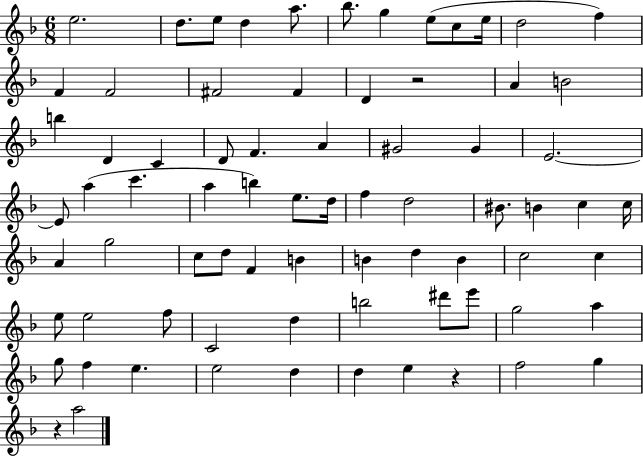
{
  \clef treble
  \numericTimeSignature
  \time 6/8
  \key f \major
  e''2. | d''8. e''8 d''4 a''8. | bes''8. g''4 e''8( c''8 e''16 | d''2 f''4) | \break f'4 f'2 | fis'2 fis'4 | d'4 r2 | a'4 b'2 | \break b''4 d'4 c'4 | d'8 f'4. a'4 | gis'2 gis'4 | e'2.~ | \break e'8 a''4( c'''4. | a''4 b''4) e''8. d''16 | f''4 d''2 | bis'8. b'4 c''4 c''16 | \break a'4 g''2 | c''8 d''8 f'4 b'4 | b'4 d''4 b'4 | c''2 c''4 | \break e''8 e''2 f''8 | c'2 d''4 | b''2 dis'''8 e'''8 | g''2 a''4 | \break g''8 f''4 e''4. | e''2 d''4 | d''4 e''4 r4 | f''2 g''4 | \break r4 a''2 | \bar "|."
}